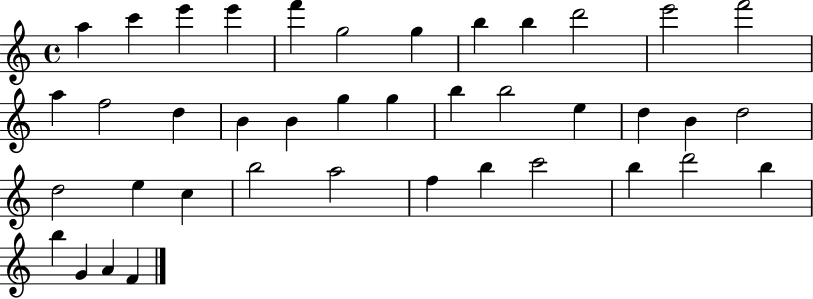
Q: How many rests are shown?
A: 0